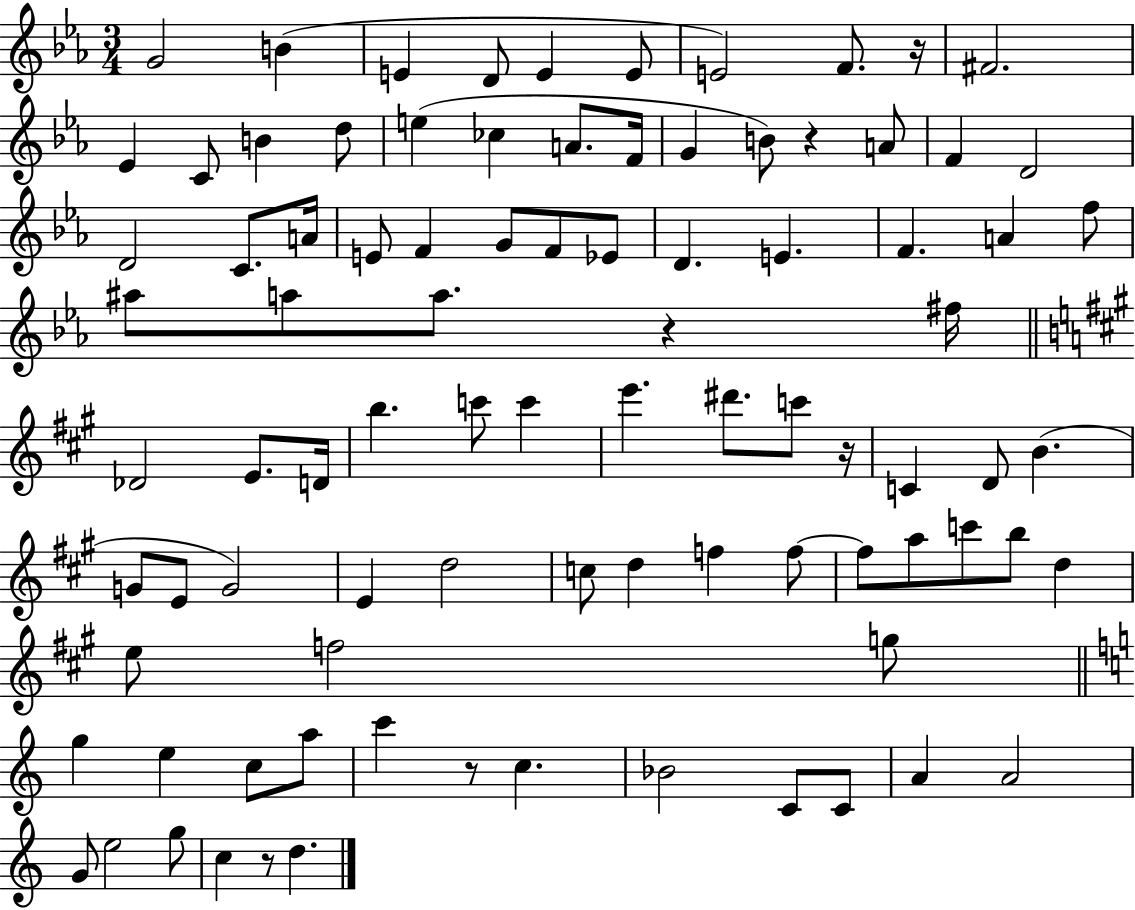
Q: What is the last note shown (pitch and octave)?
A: D5